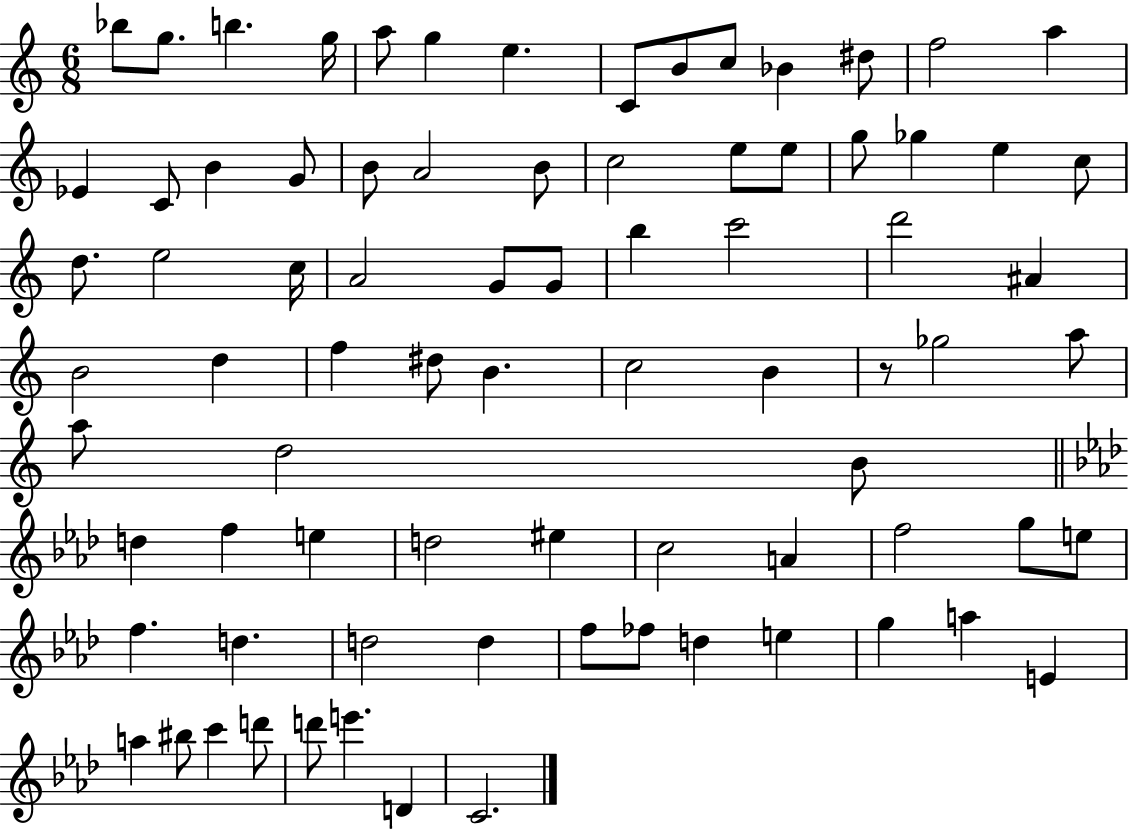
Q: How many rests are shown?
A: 1